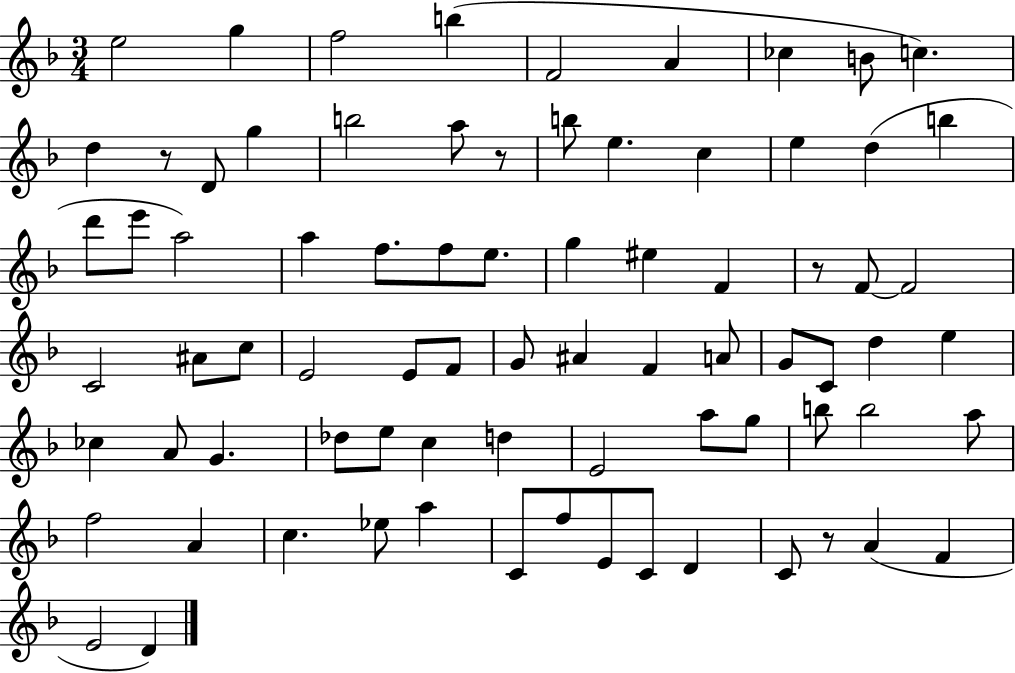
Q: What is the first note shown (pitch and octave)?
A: E5